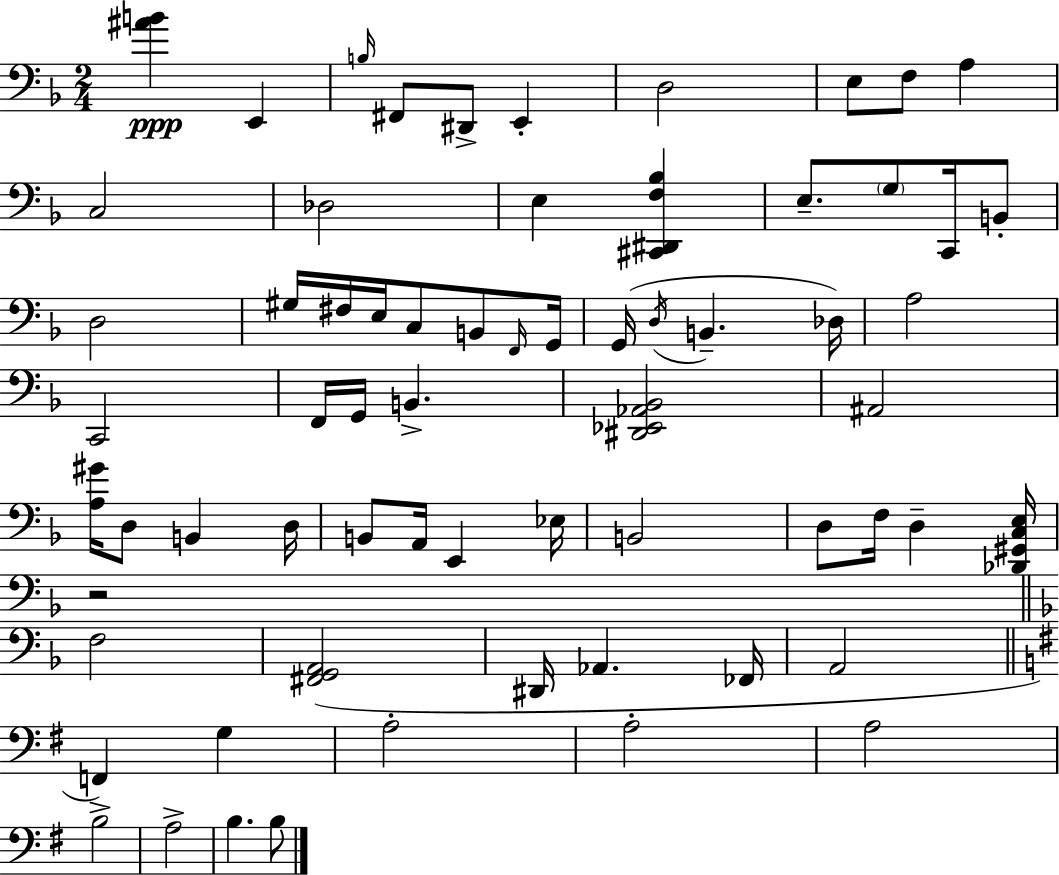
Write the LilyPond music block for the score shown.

{
  \clef bass
  \numericTimeSignature
  \time 2/4
  \key d \minor
  <ais' b'>4\ppp e,4 | \grace { b16 } fis,8 dis,8-> e,4-. | d2 | e8 f8 a4 | \break c2 | des2 | e4 <cis, dis, f bes>4 | e8.-- \parenthesize g8 c,16 b,8-. | \break d2 | gis16 fis16 e16 c8 b,8 \grace { f,16 } g,16 | g,16( \acciaccatura { d16 } b,4.-- des16) | a2 | \break c,2 | f,16 g,16 b,4.-> | <dis, ees, aes, bes,>2 | ais,2 | \break <a gis'>16 d8 b,4 d16 | b,8 a,16 e,4 ees16 | b,2 | d8 f16 d4-- <des, gis, c e>16 | \break r2 | \bar "||" \break \key d \minor f2 | <fis, g, a,>2( | dis,16 aes,4. fes,16 | a,2 | \break \bar "||" \break \key g \major f,4) g4 | a2-. | a2-. | a2 | \break b2-> | a2-> | b4. b8 | \bar "|."
}